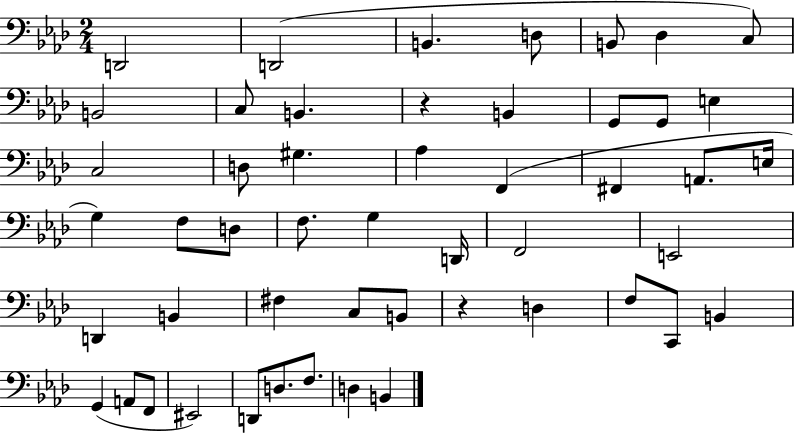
{
  \clef bass
  \numericTimeSignature
  \time 2/4
  \key aes \major
  d,2 | d,2( | b,4. d8 | b,8 des4 c8) | \break b,2 | c8 b,4. | r4 b,4 | g,8 g,8 e4 | \break c2 | d8 gis4. | aes4 f,4( | fis,4 a,8. e16 | \break g4) f8 d8 | f8. g4 d,16 | f,2 | e,2 | \break d,4 b,4 | fis4 c8 b,8 | r4 d4 | f8 c,8 b,4 | \break g,4( a,8 f,8 | eis,2) | d,8 d8. f8. | d4 b,4 | \break \bar "|."
}